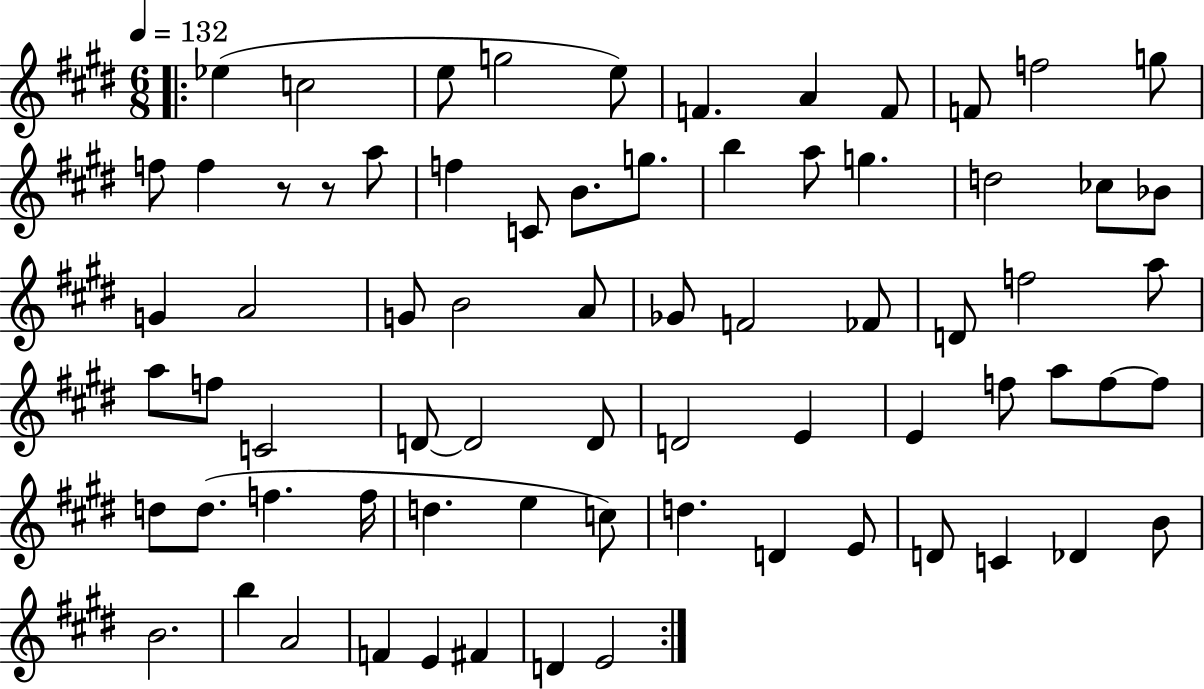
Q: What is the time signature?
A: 6/8